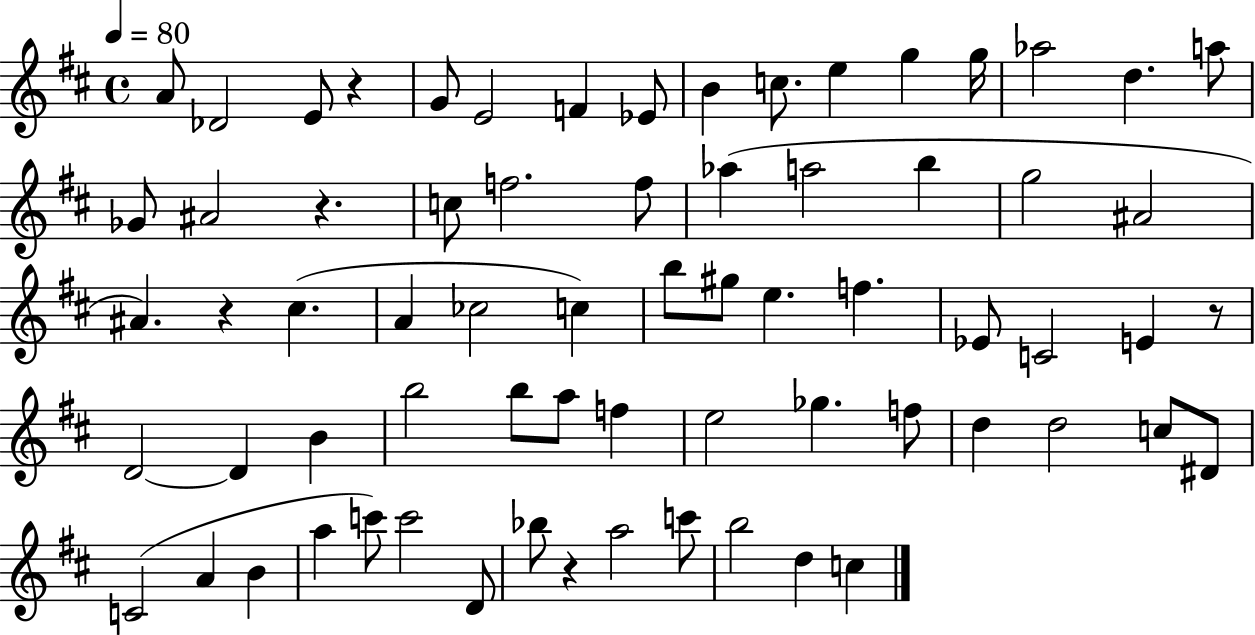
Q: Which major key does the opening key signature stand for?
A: D major